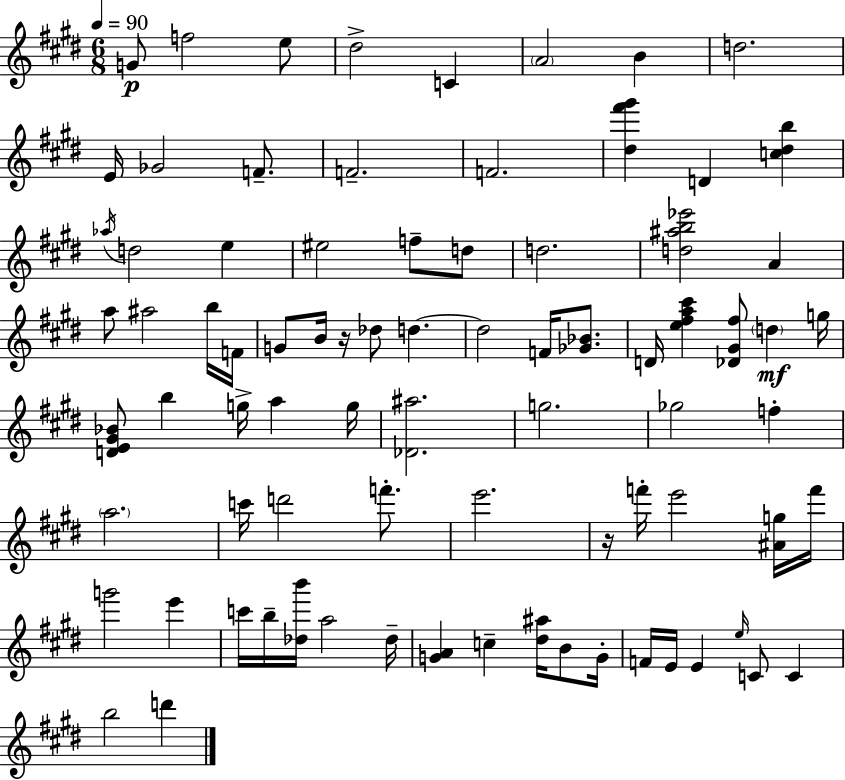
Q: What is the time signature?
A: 6/8